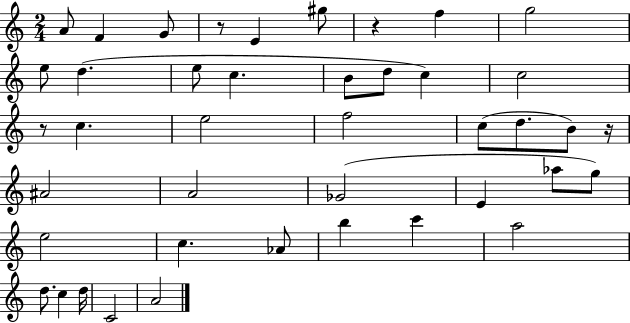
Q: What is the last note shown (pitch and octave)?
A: A4